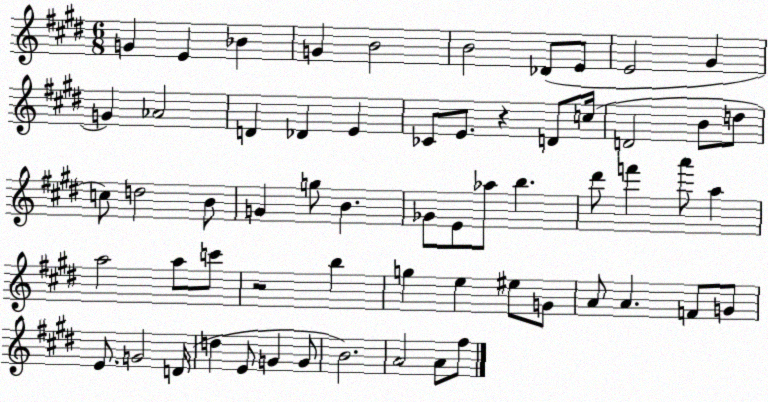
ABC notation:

X:1
T:
M:6/8
L:1/8
K:E
=G2 E2 _B2 | =G2 B4 | B4 (_D E | E4 G2 |
=G2) _A4 | =D2 _D2 E2 | _C E3/2 z2 =D (=c/2 | =D4 B =d |
=c) =d4 B | =G2 =g B3 | _G E _a b3 | d' =f'2 a' a2 |
a4 a =c' | z4 b2 | =g2 e2 ^e =G | A A3 =F =G |
E3/2 =G4 (=D/2 | =d2 E =G2 =G | B6) | A4 A f |]